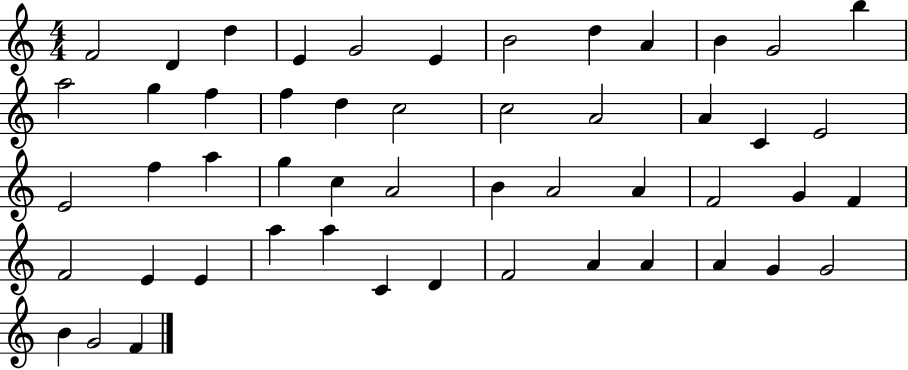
X:1
T:
M:4/4
L:1/8
K:C
F4 D2 d2 | E2 G4 E2 | B4 d2 A2 | B2 G4 b2 |
a4 g2 f2 | f2 d2 c4 | c4 A4 | A2 C2 E4 |
E4 f2 a2 | g2 c2 A4 | B2 A4 A2 | F4 G2 F2 |
F4 E2 E2 | a2 a2 C2 D2 | F4 A2 A2 | A2 G2 G4 |
B2 G4 F2 |]